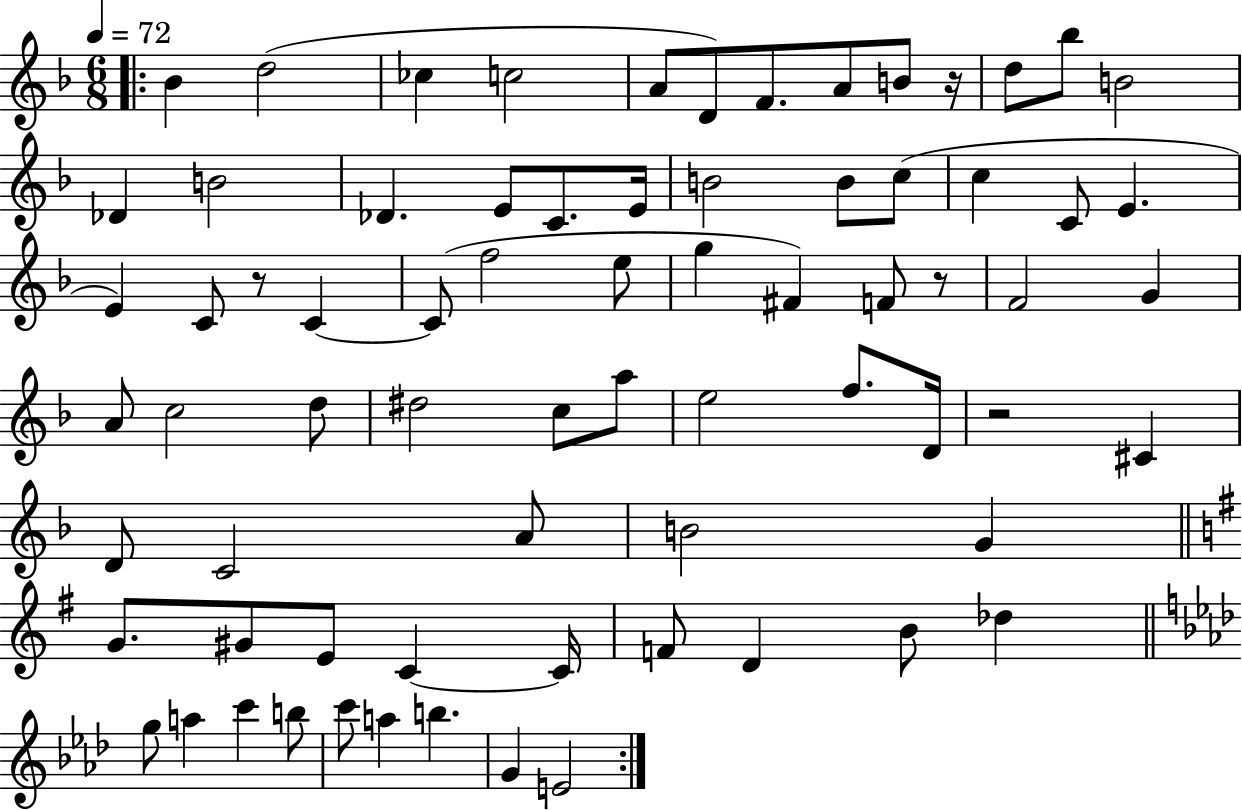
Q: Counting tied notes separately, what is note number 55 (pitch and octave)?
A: C4